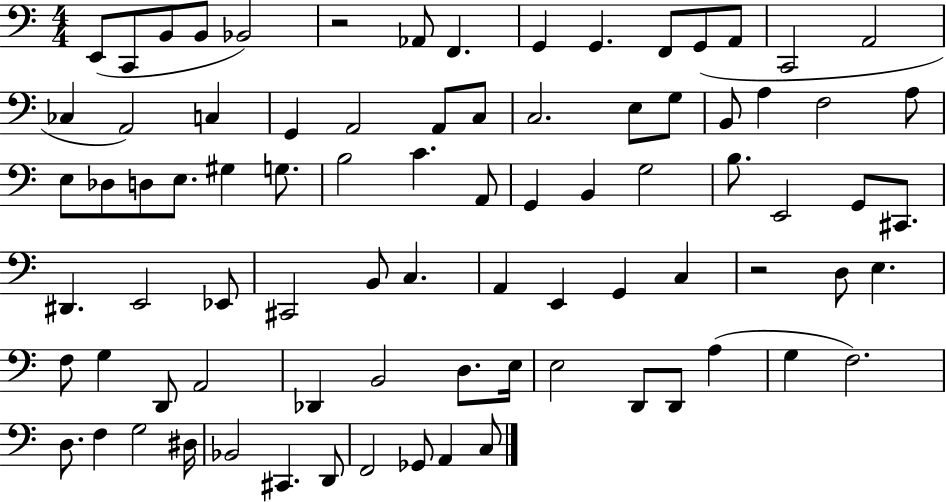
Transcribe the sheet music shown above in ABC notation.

X:1
T:
M:4/4
L:1/8
K:C clef=bass
(E,, C,, B,, B,, _B,,4) | z4 _A,, F,,3 | G,,2 G,,3 F,, (G,, A,, | C,,4 A,,4 |
_C,2 A,,4) =C,2 | G,,2 A,,4 A,, C, | C,6 E, G, | B,, A,2 F,4 A, |
E, _D, =D, E,3/2 ^G,2 =G,3/2 | B,4 C3 A,, | G,,2 B,,2 G,4 | B,3/2 E,,4 G,, ^C,,3/2 |
^D,,3 E,,4 _E,, | ^C,,4 B,, =C,3 | A,,2 E,,2 G,,2 C,2 | z4 D, E,3 |
F, G,2 D,, A,,4 | _D,,2 B,,4 =D,3/2 E,/2 | E,4 D,, D,, (A,2 | G,2 F,6) |
D,3/2 F,2 G,4 ^D,/2 | _B,,4 ^C,,3 D,, | F,,4 _G,, A,,2 C, |]